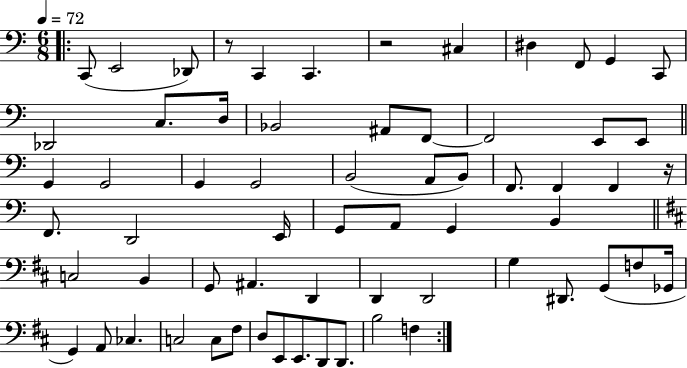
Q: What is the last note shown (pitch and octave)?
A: F3